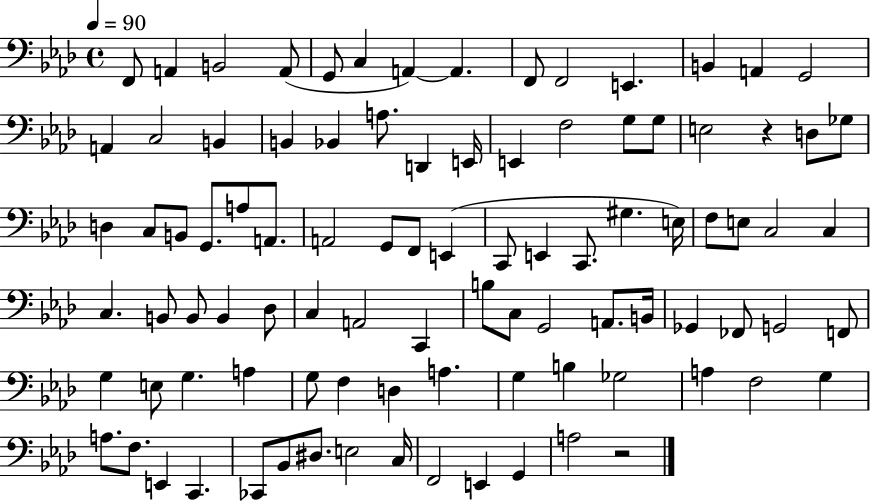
{
  \clef bass
  \time 4/4
  \defaultTimeSignature
  \key aes \major
  \tempo 4 = 90
  f,8 a,4 b,2 a,8( | g,8 c4 a,4~) a,4. | f,8 f,2 e,4. | b,4 a,4 g,2 | \break a,4 c2 b,4 | b,4 bes,4 a8. d,4 e,16 | e,4 f2 g8 g8 | e2 r4 d8 ges8 | \break d4 c8 b,8 g,8. a8 a,8. | a,2 g,8 f,8 e,4( | c,8 e,4 c,8. gis4. e16) | f8 e8 c2 c4 | \break c4. b,8 b,8 b,4 des8 | c4 a,2 c,4 | b8 c8 g,2 a,8. b,16 | ges,4 fes,8 g,2 f,8 | \break g4 e8 g4. a4 | g8 f4 d4 a4. | g4 b4 ges2 | a4 f2 g4 | \break a8. f8. e,4 c,4. | ces,8 bes,8 dis8. e2 c16 | f,2 e,4 g,4 | a2 r2 | \break \bar "|."
}